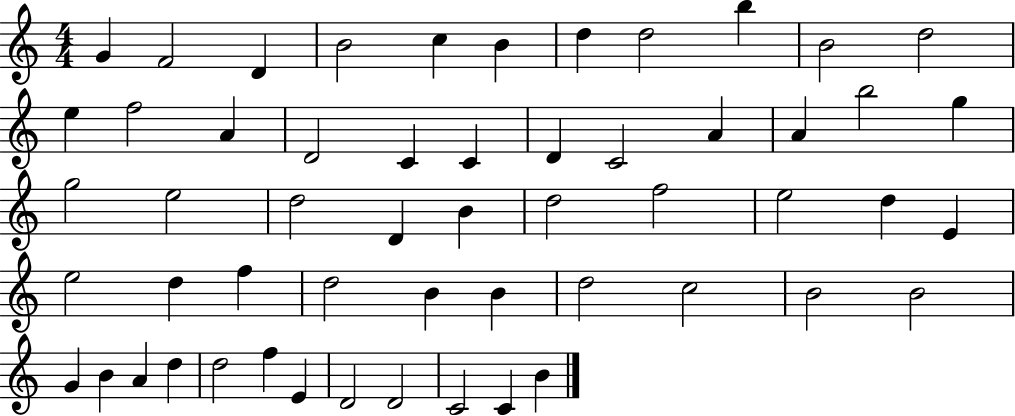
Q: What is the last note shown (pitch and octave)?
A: B4